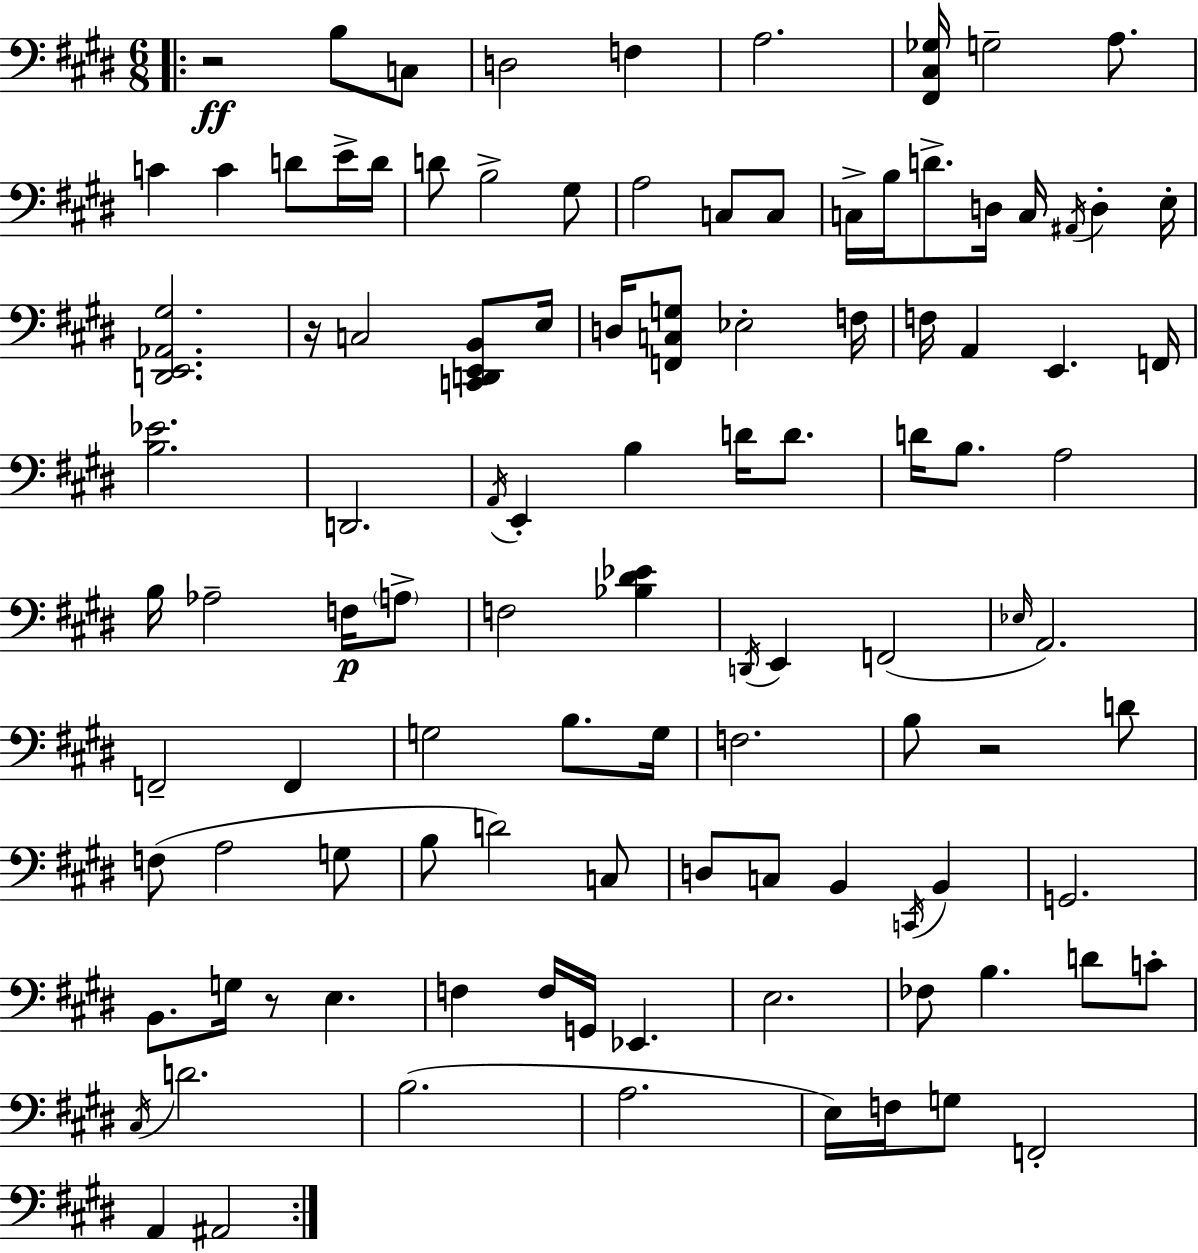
R/h B3/e C3/e D3/h F3/q A3/h. [F#2,C#3,Gb3]/s G3/h A3/e. C4/q C4/q D4/e E4/s D4/s D4/e B3/h G#3/e A3/h C3/e C3/e C3/s B3/s D4/e. D3/s C3/s {A#2/s} D3/q E3/s [D2,E2,Ab2,G#3]/h. R/s C3/h [C2,D2,E2,B2]/e E3/s D3/s [F2,C3,G3]/e Eb3/h F3/s F3/s A2/q E2/q. F2/s [B3,Eb4]/h. D2/h. {A2/s} E2/q B3/q D4/s D4/e. D4/s B3/e. A3/h B3/s Ab3/h F3/s A3/e F3/h [Bb3,D#4,Eb4]/q {D2/s} E2/q F2/h {Eb3/s} A2/h. F2/h F2/q G3/h B3/e. G3/s F3/h. B3/e R/h D4/e F3/e A3/h G3/e B3/e D4/h C3/e D3/e C3/e B2/q {C2/s} B2/q G2/h. B2/e. G3/s R/e E3/q. F3/q F3/s G2/s Eb2/q. E3/h. Fb3/e B3/q. D4/e C4/e {C#3/s} D4/h. B3/h. A3/h. E3/s F3/s G3/e F2/h A2/q A#2/h